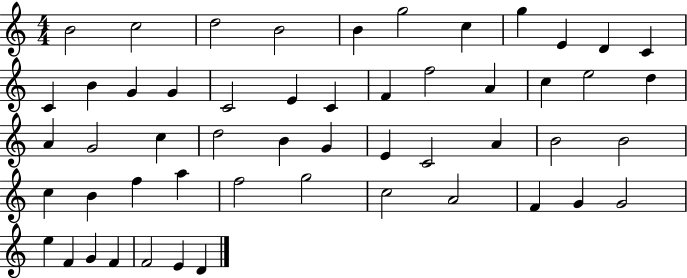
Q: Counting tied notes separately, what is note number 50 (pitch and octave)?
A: F4